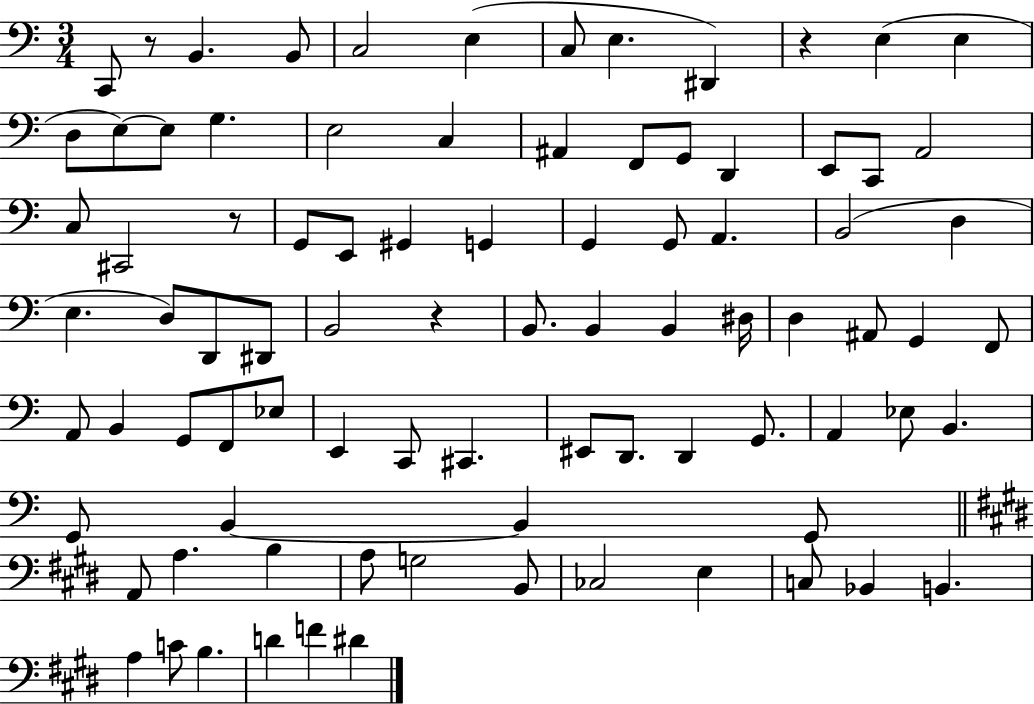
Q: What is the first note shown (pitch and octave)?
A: C2